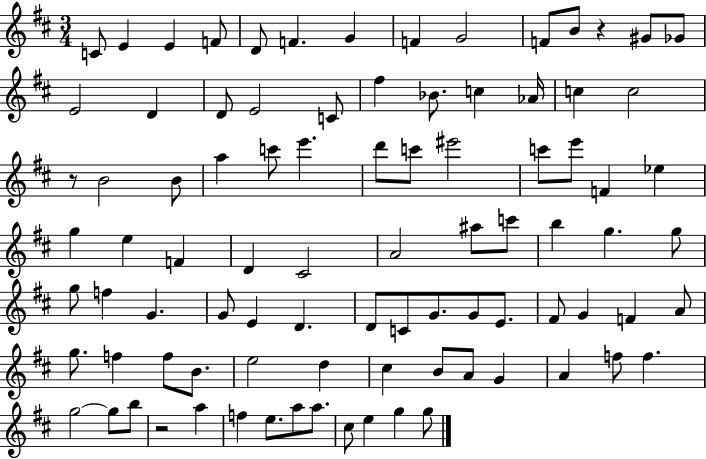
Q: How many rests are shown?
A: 3